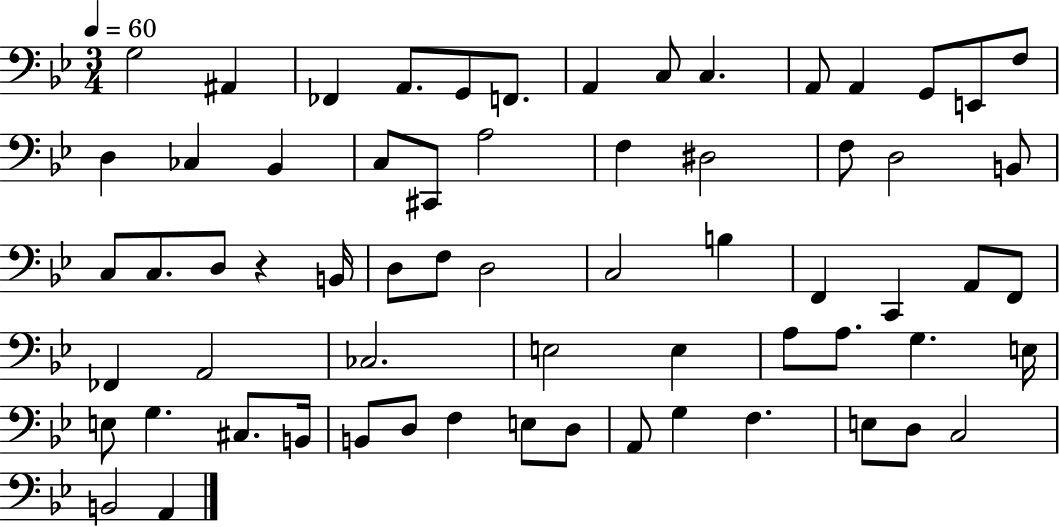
G3/h A#2/q Fb2/q A2/e. G2/e F2/e. A2/q C3/e C3/q. A2/e A2/q G2/e E2/e F3/e D3/q Cb3/q Bb2/q C3/e C#2/e A3/h F3/q D#3/h F3/e D3/h B2/e C3/e C3/e. D3/e R/q B2/s D3/e F3/e D3/h C3/h B3/q F2/q C2/q A2/e F2/e Fb2/q A2/h Cb3/h. E3/h E3/q A3/e A3/e. G3/q. E3/s E3/e G3/q. C#3/e. B2/s B2/e D3/e F3/q E3/e D3/e A2/e G3/q F3/q. E3/e D3/e C3/h B2/h A2/q